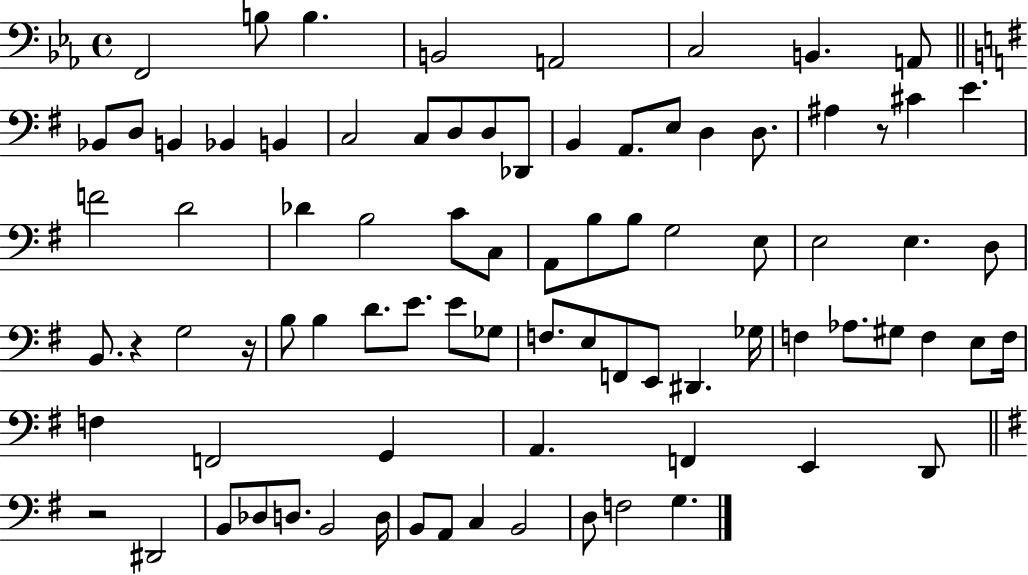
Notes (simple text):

F2/h B3/e B3/q. B2/h A2/h C3/h B2/q. A2/e Bb2/e D3/e B2/q Bb2/q B2/q C3/h C3/e D3/e D3/e Db2/e B2/q A2/e. E3/e D3/q D3/e. A#3/q R/e C#4/q E4/q. F4/h D4/h Db4/q B3/h C4/e C3/e A2/e B3/e B3/e G3/h E3/e E3/h E3/q. D3/e B2/e. R/q G3/h R/s B3/e B3/q D4/e. E4/e. E4/e Gb3/e F3/e. E3/e F2/e E2/e D#2/q. Gb3/s F3/q Ab3/e. G#3/e F3/q E3/e F3/s F3/q F2/h G2/q A2/q. F2/q E2/q D2/e R/h D#2/h B2/e Db3/e D3/e. B2/h D3/s B2/e A2/e C3/q B2/h D3/e F3/h G3/q.